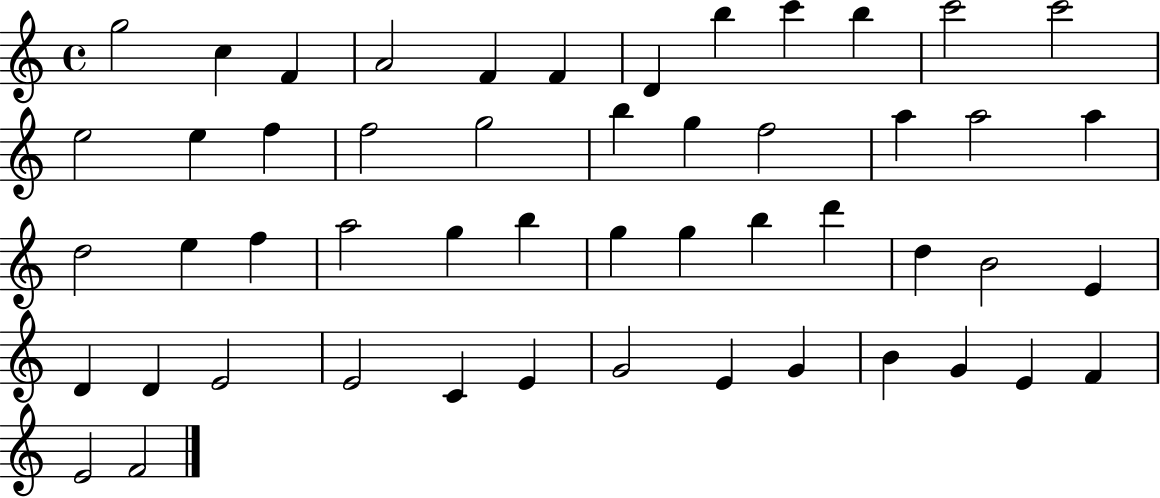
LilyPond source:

{
  \clef treble
  \time 4/4
  \defaultTimeSignature
  \key c \major
  g''2 c''4 f'4 | a'2 f'4 f'4 | d'4 b''4 c'''4 b''4 | c'''2 c'''2 | \break e''2 e''4 f''4 | f''2 g''2 | b''4 g''4 f''2 | a''4 a''2 a''4 | \break d''2 e''4 f''4 | a''2 g''4 b''4 | g''4 g''4 b''4 d'''4 | d''4 b'2 e'4 | \break d'4 d'4 e'2 | e'2 c'4 e'4 | g'2 e'4 g'4 | b'4 g'4 e'4 f'4 | \break e'2 f'2 | \bar "|."
}